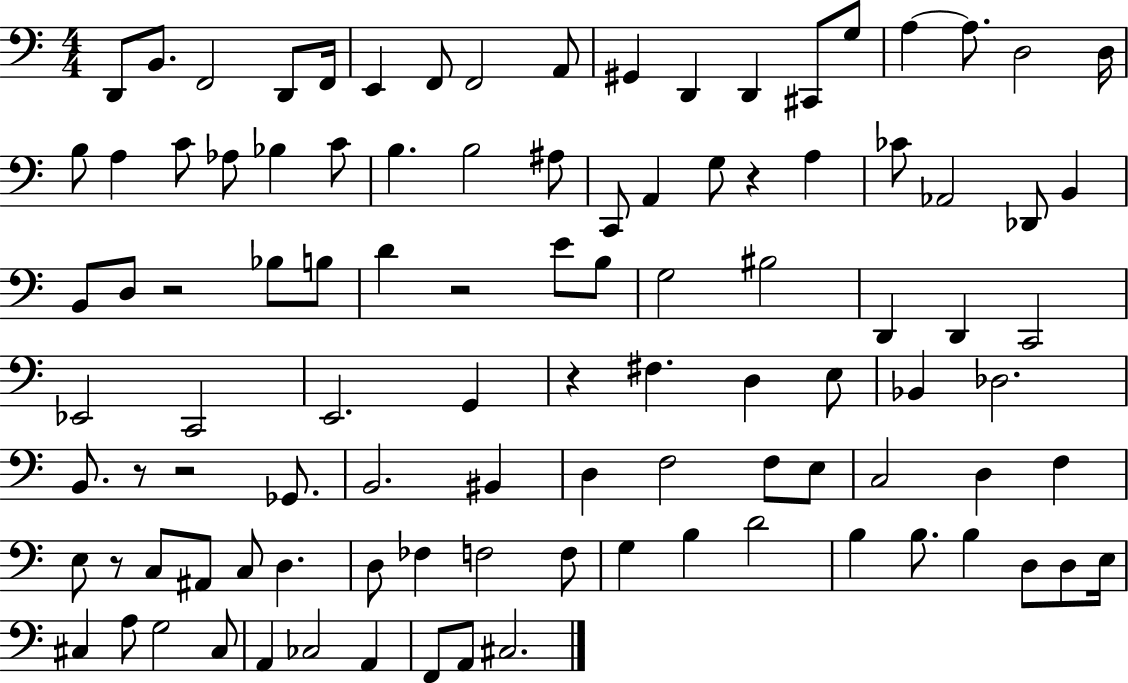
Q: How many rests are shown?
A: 7